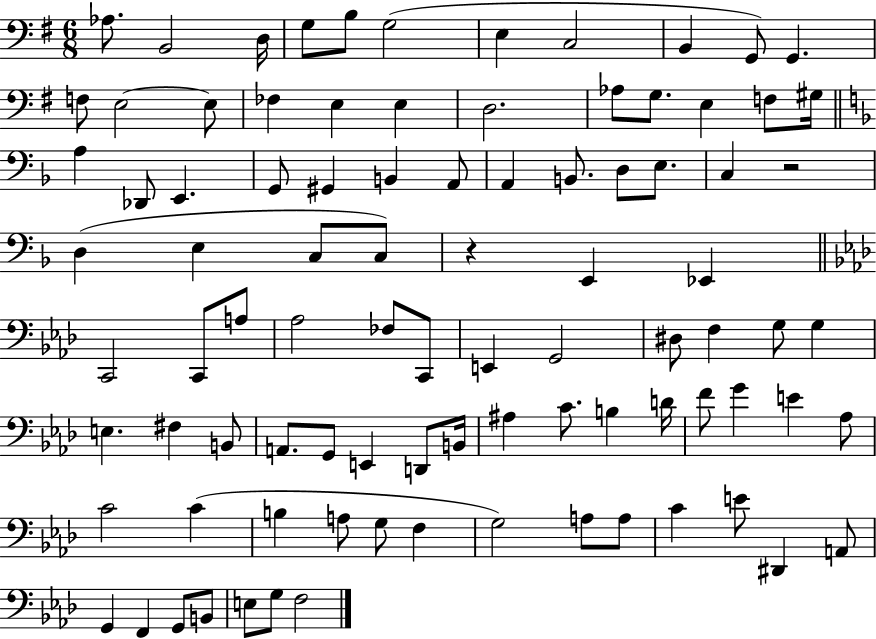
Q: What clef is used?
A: bass